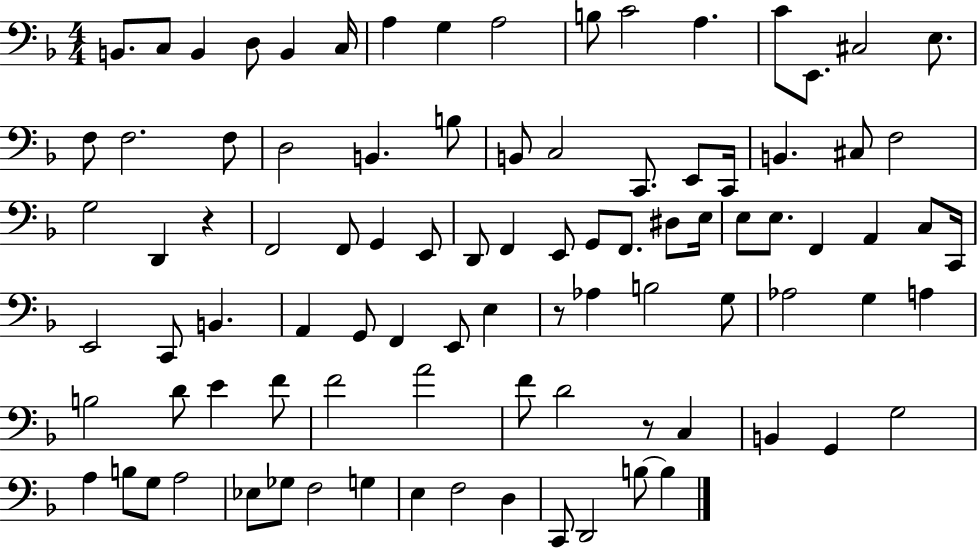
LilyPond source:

{
  \clef bass
  \numericTimeSignature
  \time 4/4
  \key f \major
  b,8. c8 b,4 d8 b,4 c16 | a4 g4 a2 | b8 c'2 a4. | c'8 e,8. cis2 e8. | \break f8 f2. f8 | d2 b,4. b8 | b,8 c2 c,8. e,8 c,16 | b,4. cis8 f2 | \break g2 d,4 r4 | f,2 f,8 g,4 e,8 | d,8 f,4 e,8 g,8 f,8. dis8 e16 | e8 e8. f,4 a,4 c8 c,16 | \break e,2 c,8 b,4. | a,4 g,8 f,4 e,8 e4 | r8 aes4 b2 g8 | aes2 g4 a4 | \break b2 d'8 e'4 f'8 | f'2 a'2 | f'8 d'2 r8 c4 | b,4 g,4 g2 | \break a4 b8 g8 a2 | ees8 ges8 f2 g4 | e4 f2 d4 | c,8 d,2 b8~ b4 | \break \bar "|."
}